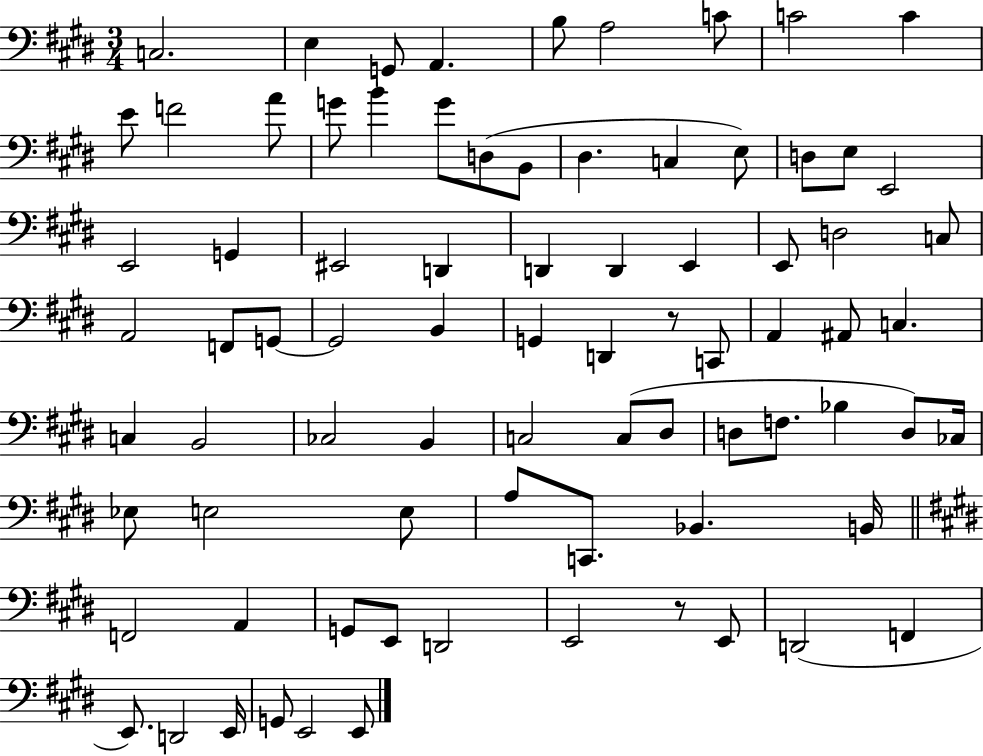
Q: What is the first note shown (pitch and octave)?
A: C3